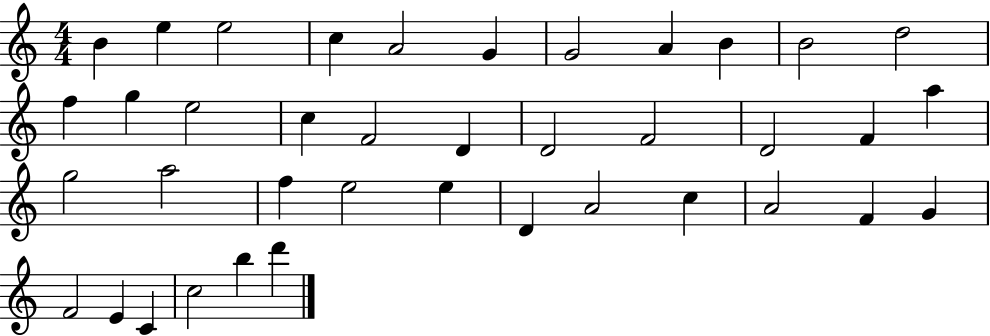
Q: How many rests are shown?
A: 0